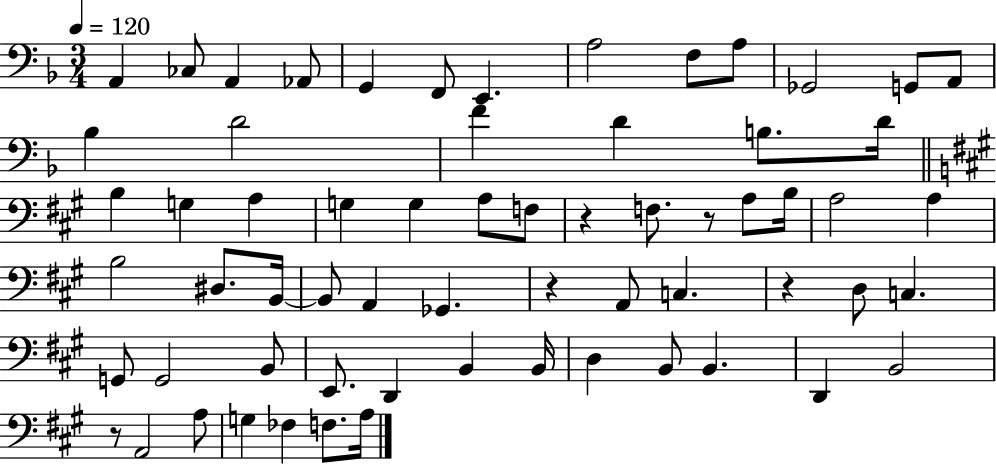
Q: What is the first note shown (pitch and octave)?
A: A2